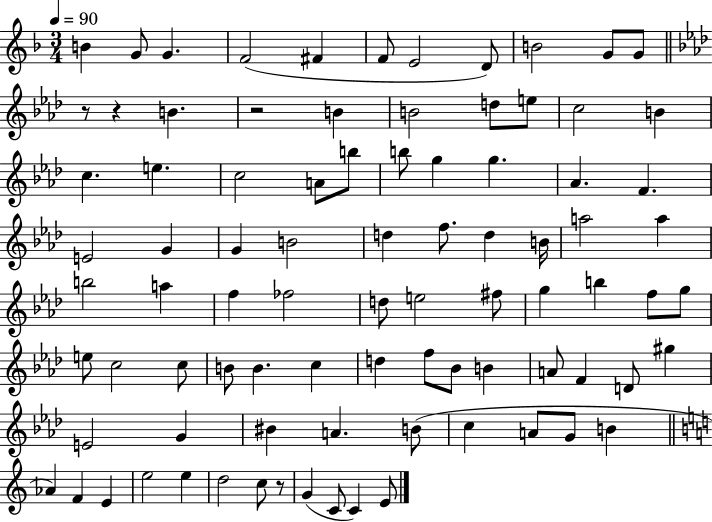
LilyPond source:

{
  \clef treble
  \numericTimeSignature
  \time 3/4
  \key f \major
  \tempo 4 = 90
  b'4 g'8 g'4. | f'2( fis'4 | f'8 e'2 d'8) | b'2 g'8 g'8 | \break \bar "||" \break \key aes \major r8 r4 b'4. | r2 b'4 | b'2 d''8 e''8 | c''2 b'4 | \break c''4. e''4. | c''2 a'8 b''8 | b''8 g''4 g''4. | aes'4. f'4. | \break e'2 g'4 | g'4 b'2 | d''4 f''8. d''4 b'16 | a''2 a''4 | \break b''2 a''4 | f''4 fes''2 | d''8 e''2 fis''8 | g''4 b''4 f''8 g''8 | \break e''8 c''2 c''8 | b'8 b'4. c''4 | d''4 f''8 bes'8 b'4 | a'8 f'4 d'8 gis''4 | \break e'2 g'4 | bis'4 a'4. b'8( | c''4 a'8 g'8 b'4 | \bar "||" \break \key a \minor aes'4) f'4 e'4 | e''2 e''4 | d''2 c''8 r8 | g'4( c'8 c'4) e'8 | \break \bar "|."
}